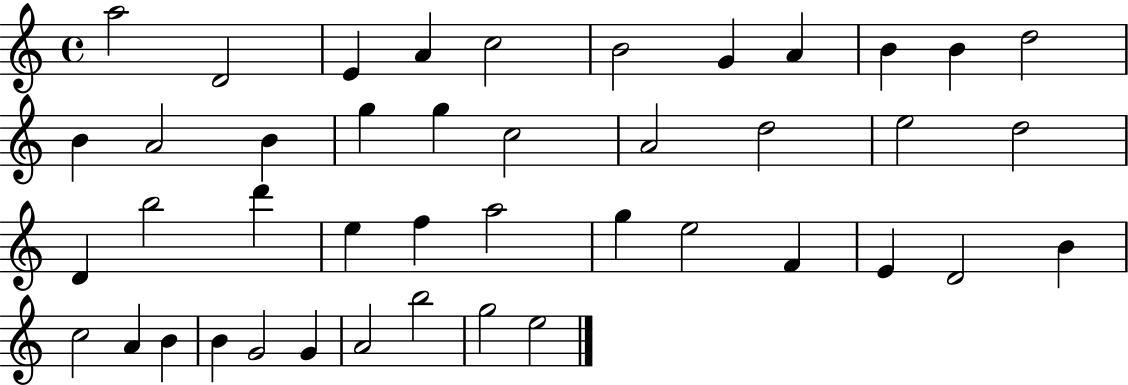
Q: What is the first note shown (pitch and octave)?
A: A5